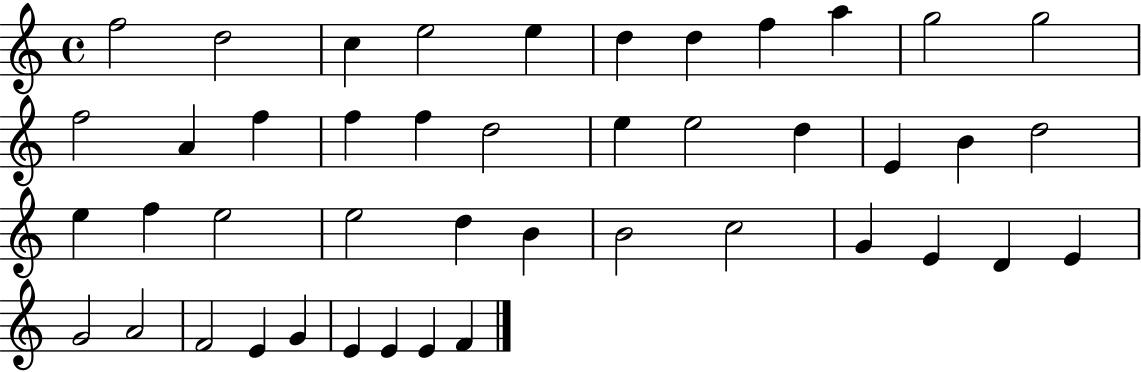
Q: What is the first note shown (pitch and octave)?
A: F5